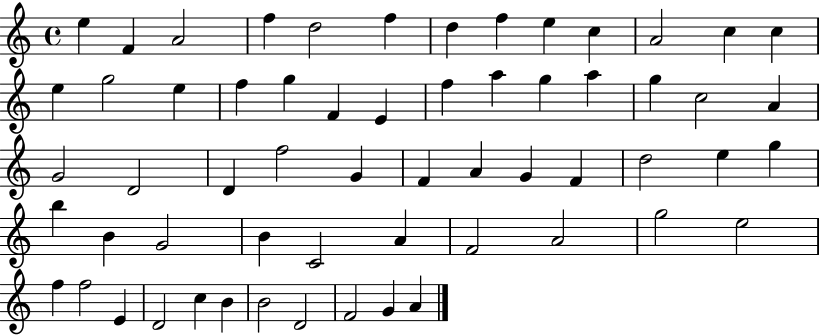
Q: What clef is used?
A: treble